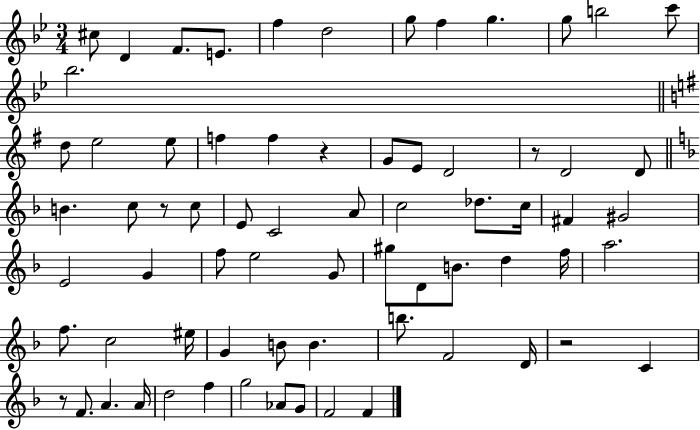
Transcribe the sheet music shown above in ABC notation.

X:1
T:
M:3/4
L:1/8
K:Bb
^c D2 F3/2 =E3/2 | f2 d4 | g f2 g3 | g =b4 c' |
b6 ||
K:G
d e4 e | =f2 =f2 z2 | G E D4 | z D4 D ||
K:F
=B3 c z c | E C4 A | c4 _d3/2 c/2 | ^F2 ^G4 |
E4 G2 | f e4 G | ^g D =B3/2 d2 f/2 | a6 |
f3/2 c4 ^e/2 | G2 =B =B3 | =b3/2 F4 D/2 | z4 C2 |
z F3/2 A3 A/2 | d4 f2 | g4 _A G | F4 F2 |]